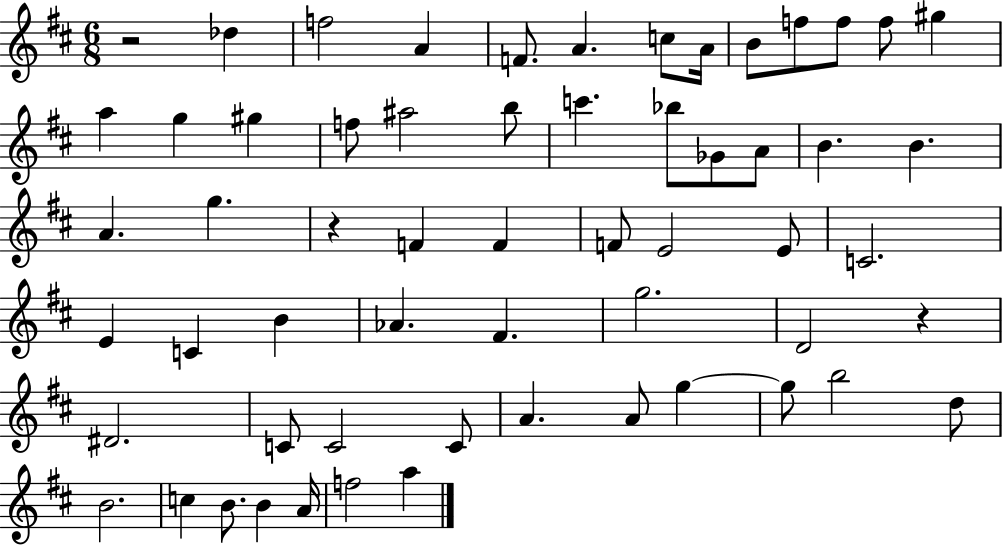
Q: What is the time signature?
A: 6/8